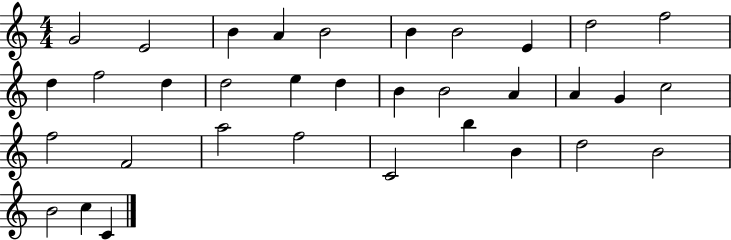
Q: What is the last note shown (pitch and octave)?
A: C4